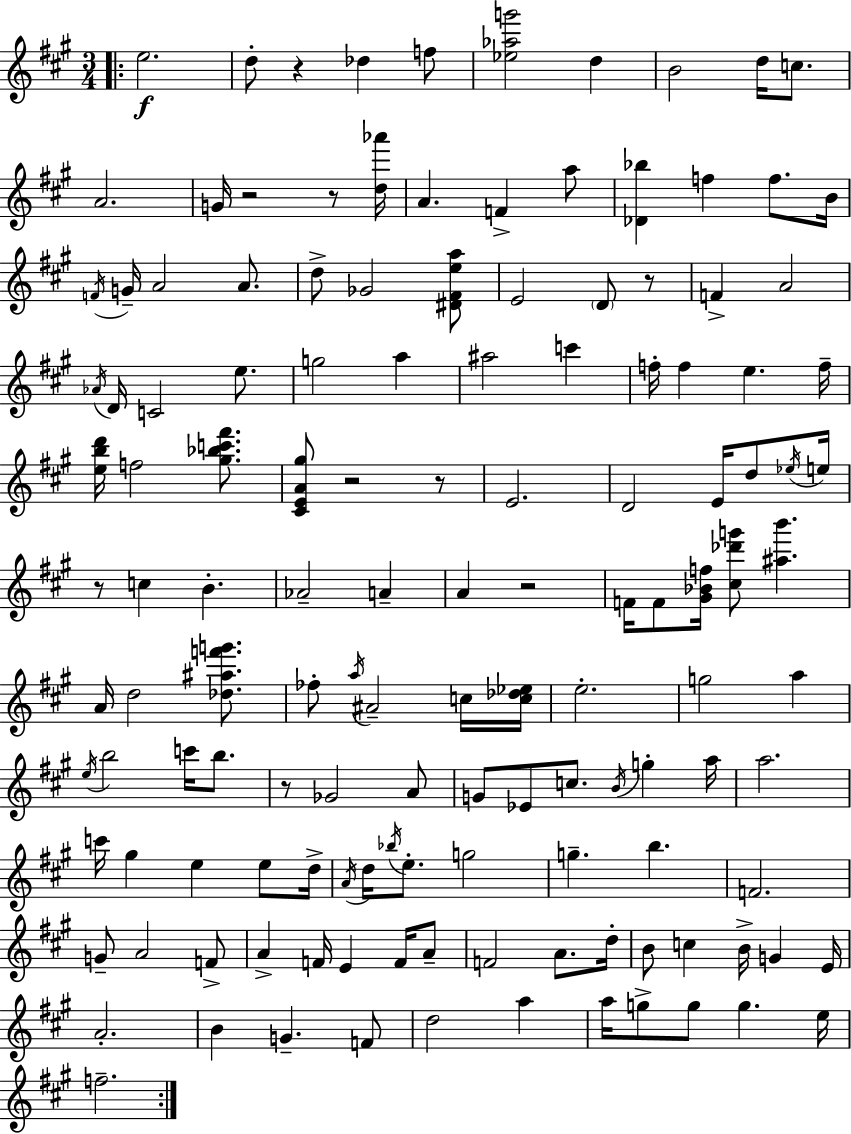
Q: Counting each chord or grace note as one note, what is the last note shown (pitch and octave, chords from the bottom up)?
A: F5